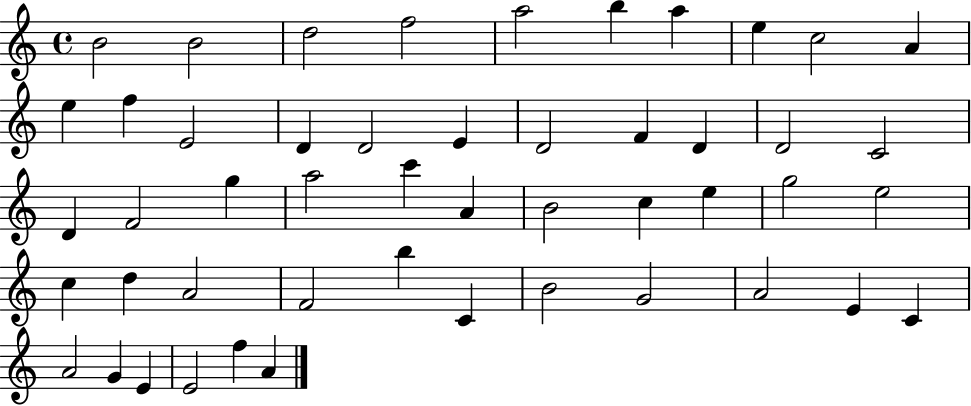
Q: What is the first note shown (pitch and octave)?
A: B4